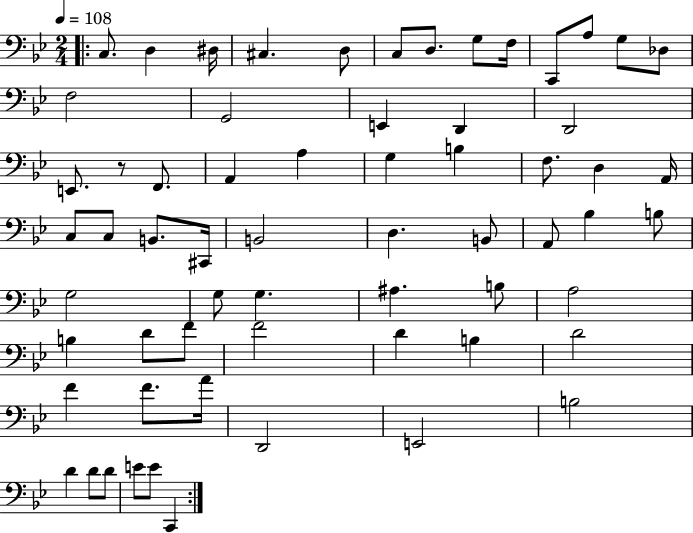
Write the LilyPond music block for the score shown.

{
  \clef bass
  \numericTimeSignature
  \time 2/4
  \key bes \major
  \tempo 4 = 108
  \repeat volta 2 { \bar ".|:" c8. d4 dis16 | cis4. d8 | c8 d8. g8 f16 | c,8 a8 g8 des8 | \break f2 | g,2 | e,4 d,4 | d,2 | \break e,8. r8 f,8. | a,4 a4 | g4 b4 | f8. d4 a,16 | \break c8 c8 b,8. cis,16 | b,2 | d4. b,8 | a,8 bes4 b8 | \break g2 | g8 g4. | ais4. b8 | a2 | \break b4 d'8 f'8 | f'2 | d'4 b4 | d'2 | \break f'4 f'8. a'16 | d,2 | e,2 | b2 | \break d'4 d'8 d'8 | e'8 e'8 c,4 | }
}